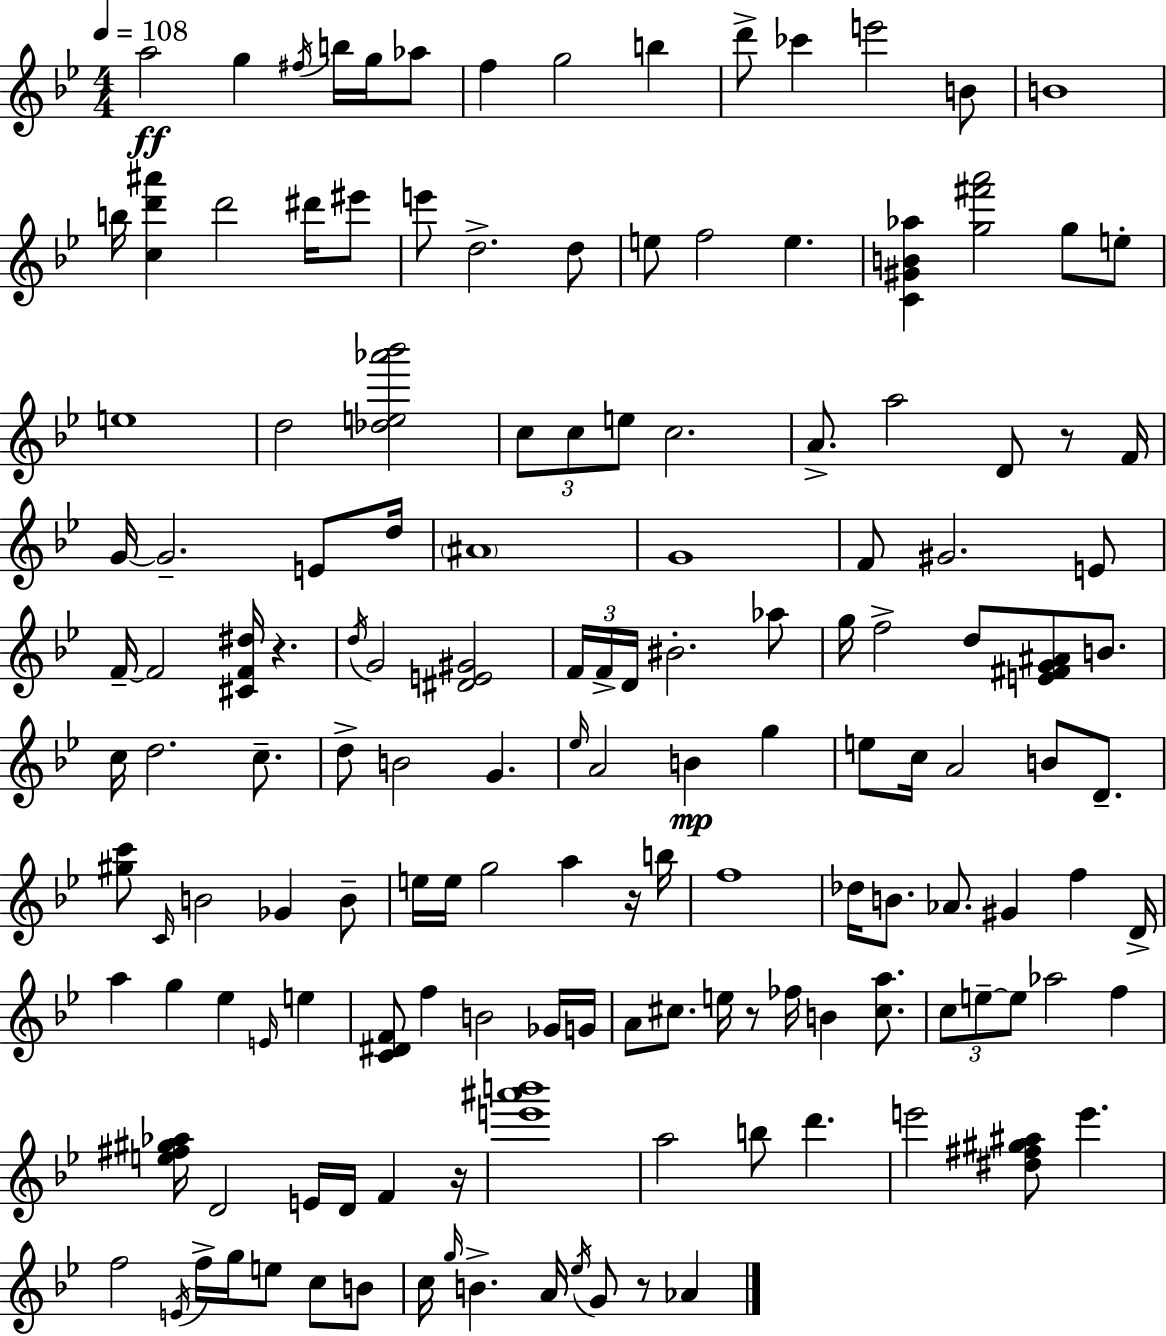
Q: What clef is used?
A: treble